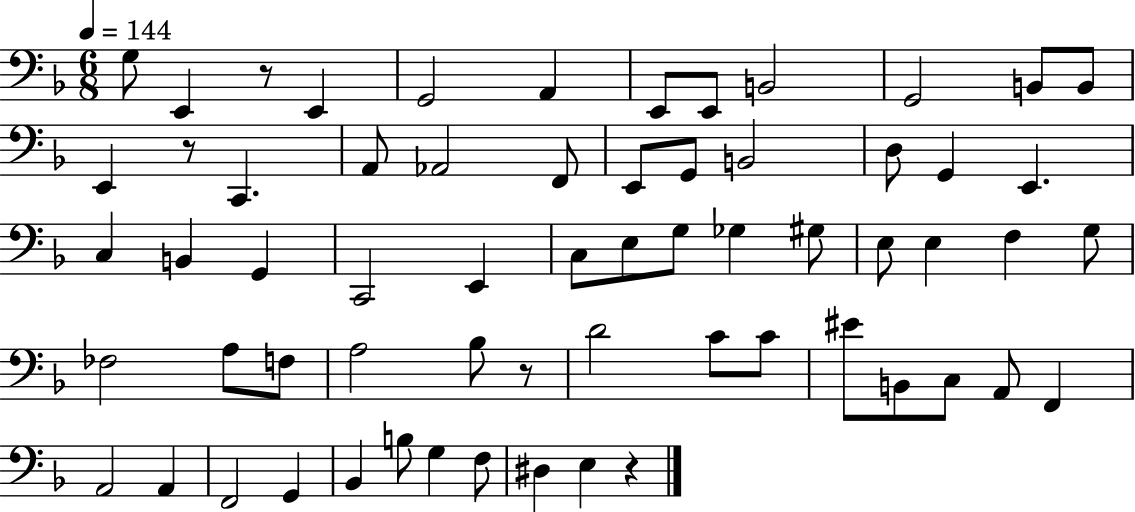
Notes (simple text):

G3/e E2/q R/e E2/q G2/h A2/q E2/e E2/e B2/h G2/h B2/e B2/e E2/q R/e C2/q. A2/e Ab2/h F2/e E2/e G2/e B2/h D3/e G2/q E2/q. C3/q B2/q G2/q C2/h E2/q C3/e E3/e G3/e Gb3/q G#3/e E3/e E3/q F3/q G3/e Fb3/h A3/e F3/e A3/h Bb3/e R/e D4/h C4/e C4/e E#4/e B2/e C3/e A2/e F2/q A2/h A2/q F2/h G2/q Bb2/q B3/e G3/q F3/e D#3/q E3/q R/q